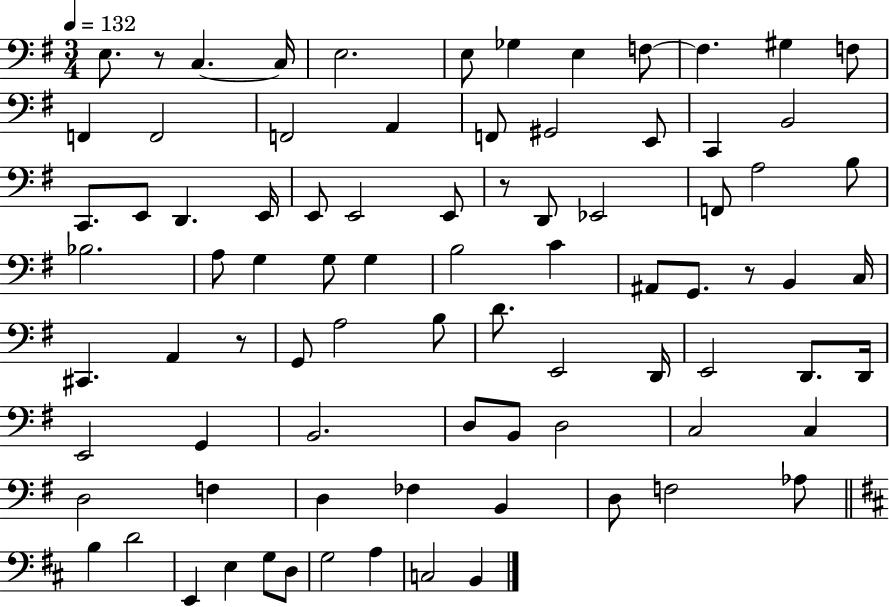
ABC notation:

X:1
T:
M:3/4
L:1/8
Q:1/4=132
K:G clef=bass
E,3/2 z C,3- C,/2 | E,6 | E, _G,2 E,2 =F,- | =F,3 ^G,2 =F, |
=F,,2 =F,,4 | =F,,4 A,,2 | =F,, ^G,,4 E,, | C,,2 B,,4 |
C,,3/2 E,, D,,3 E,,/2 | E,, E,,4 E,, | z D,, _E,,4 | =F,, A,4 B, |
_B,6 | A, G,2 G, G,2 | B,4 C2 | ^A,, G,,3/2 z B,,2 C,/2 |
^C,,3 A,,2 z | G,, A,4 B, | D3/2 E,,4 D,,/2 | E,,4 D,,3/2 D,,/2 |
E,,4 G,,2 | B,,6 | D, B,, D,4 | C,4 C,2 |
D,4 =F,2 | D,2 _F,2 B,,2 | D, =F,4 _A, ||
K:Bm clef=bass
B,2 D4 | E,,2 E,2 G, D, | G,4 A,2 | =C,4 B,,2 |]